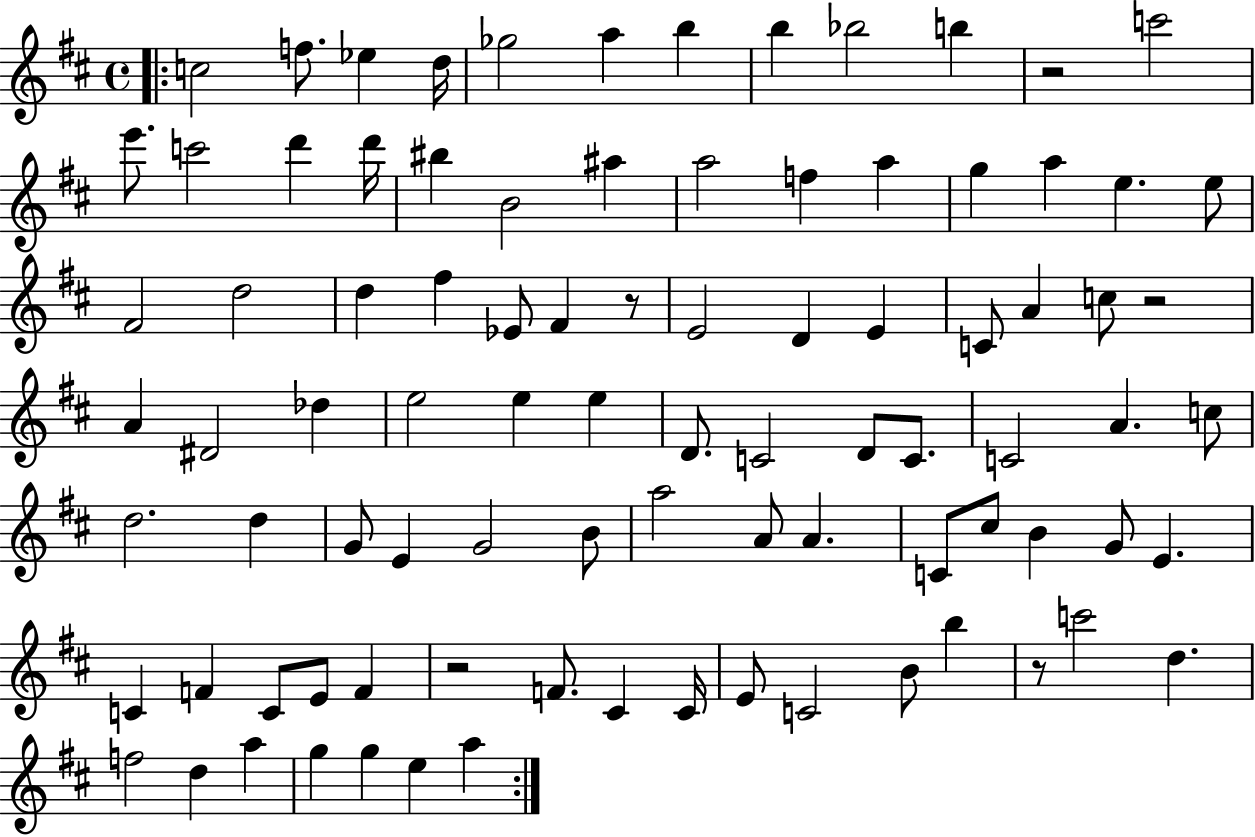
{
  \clef treble
  \time 4/4
  \defaultTimeSignature
  \key d \major
  \repeat volta 2 { \bar ".|:" c''2 f''8. ees''4 d''16 | ges''2 a''4 b''4 | b''4 bes''2 b''4 | r2 c'''2 | \break e'''8. c'''2 d'''4 d'''16 | bis''4 b'2 ais''4 | a''2 f''4 a''4 | g''4 a''4 e''4. e''8 | \break fis'2 d''2 | d''4 fis''4 ees'8 fis'4 r8 | e'2 d'4 e'4 | c'8 a'4 c''8 r2 | \break a'4 dis'2 des''4 | e''2 e''4 e''4 | d'8. c'2 d'8 c'8. | c'2 a'4. c''8 | \break d''2. d''4 | g'8 e'4 g'2 b'8 | a''2 a'8 a'4. | c'8 cis''8 b'4 g'8 e'4. | \break c'4 f'4 c'8 e'8 f'4 | r2 f'8. cis'4 cis'16 | e'8 c'2 b'8 b''4 | r8 c'''2 d''4. | \break f''2 d''4 a''4 | g''4 g''4 e''4 a''4 | }
}